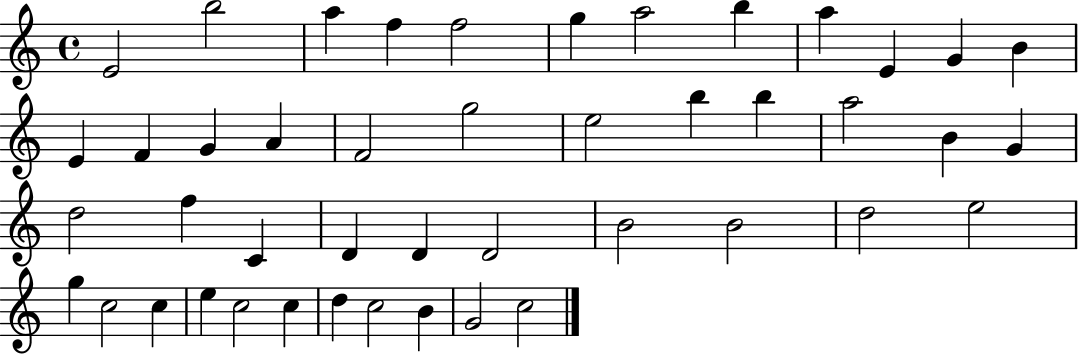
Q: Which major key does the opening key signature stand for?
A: C major